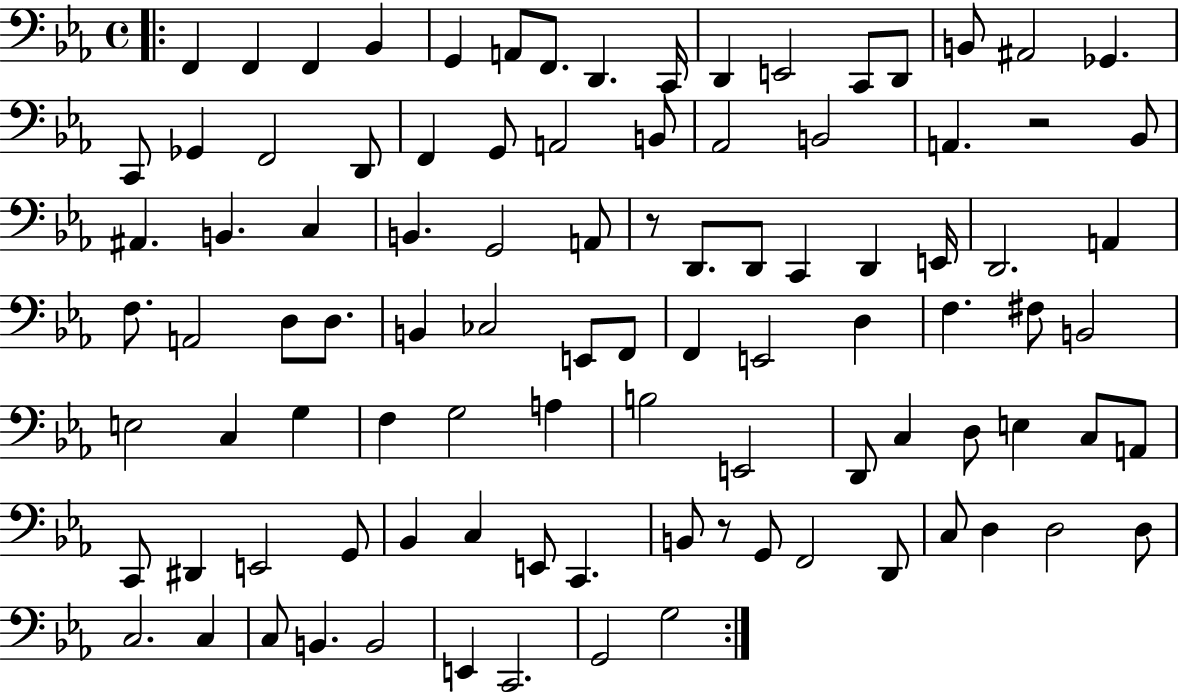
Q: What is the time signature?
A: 4/4